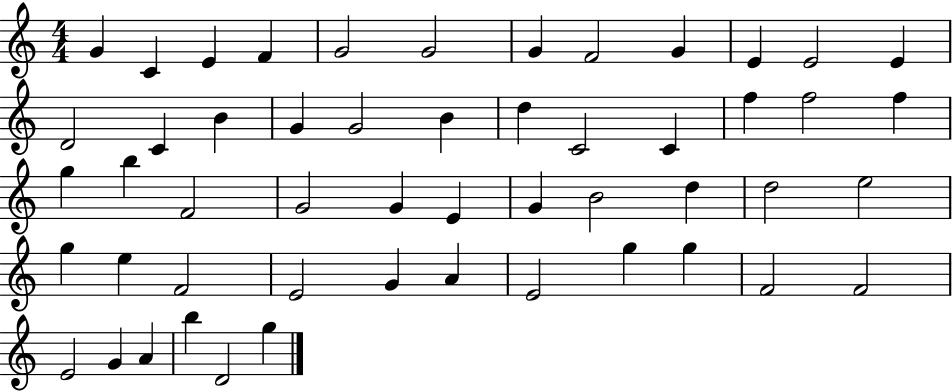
G4/q C4/q E4/q F4/q G4/h G4/h G4/q F4/h G4/q E4/q E4/h E4/q D4/h C4/q B4/q G4/q G4/h B4/q D5/q C4/h C4/q F5/q F5/h F5/q G5/q B5/q F4/h G4/h G4/q E4/q G4/q B4/h D5/q D5/h E5/h G5/q E5/q F4/h E4/h G4/q A4/q E4/h G5/q G5/q F4/h F4/h E4/h G4/q A4/q B5/q D4/h G5/q